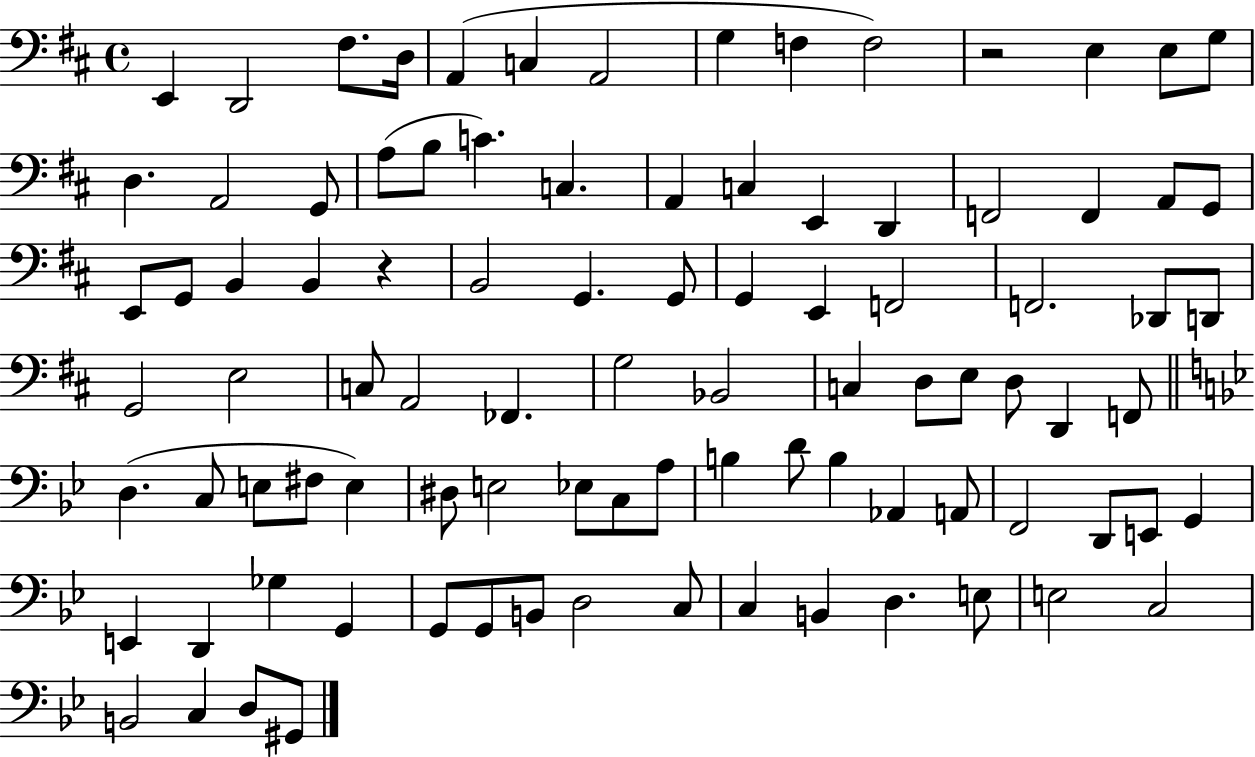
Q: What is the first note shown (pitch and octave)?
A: E2